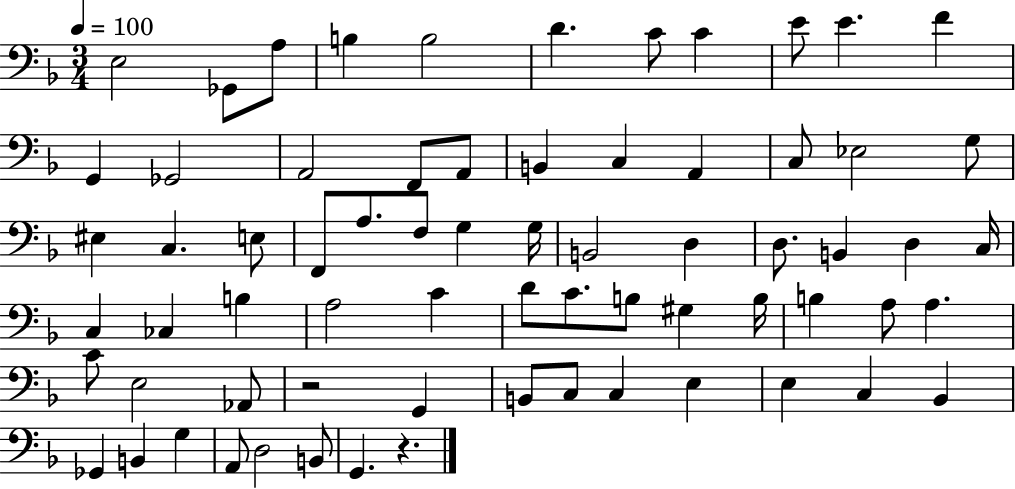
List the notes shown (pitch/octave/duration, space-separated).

E3/h Gb2/e A3/e B3/q B3/h D4/q. C4/e C4/q E4/e E4/q. F4/q G2/q Gb2/h A2/h F2/e A2/e B2/q C3/q A2/q C3/e Eb3/h G3/e E#3/q C3/q. E3/e F2/e A3/e. F3/e G3/q G3/s B2/h D3/q D3/e. B2/q D3/q C3/s C3/q Cb3/q B3/q A3/h C4/q D4/e C4/e. B3/e G#3/q B3/s B3/q A3/e A3/q. C4/e E3/h Ab2/e R/h G2/q B2/e C3/e C3/q E3/q E3/q C3/q Bb2/q Gb2/q B2/q G3/q A2/e D3/h B2/e G2/q. R/q.